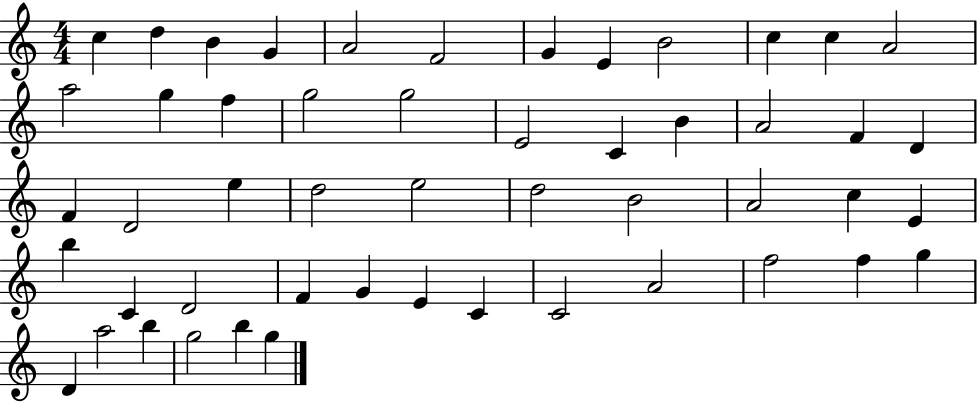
{
  \clef treble
  \numericTimeSignature
  \time 4/4
  \key c \major
  c''4 d''4 b'4 g'4 | a'2 f'2 | g'4 e'4 b'2 | c''4 c''4 a'2 | \break a''2 g''4 f''4 | g''2 g''2 | e'2 c'4 b'4 | a'2 f'4 d'4 | \break f'4 d'2 e''4 | d''2 e''2 | d''2 b'2 | a'2 c''4 e'4 | \break b''4 c'4 d'2 | f'4 g'4 e'4 c'4 | c'2 a'2 | f''2 f''4 g''4 | \break d'4 a''2 b''4 | g''2 b''4 g''4 | \bar "|."
}